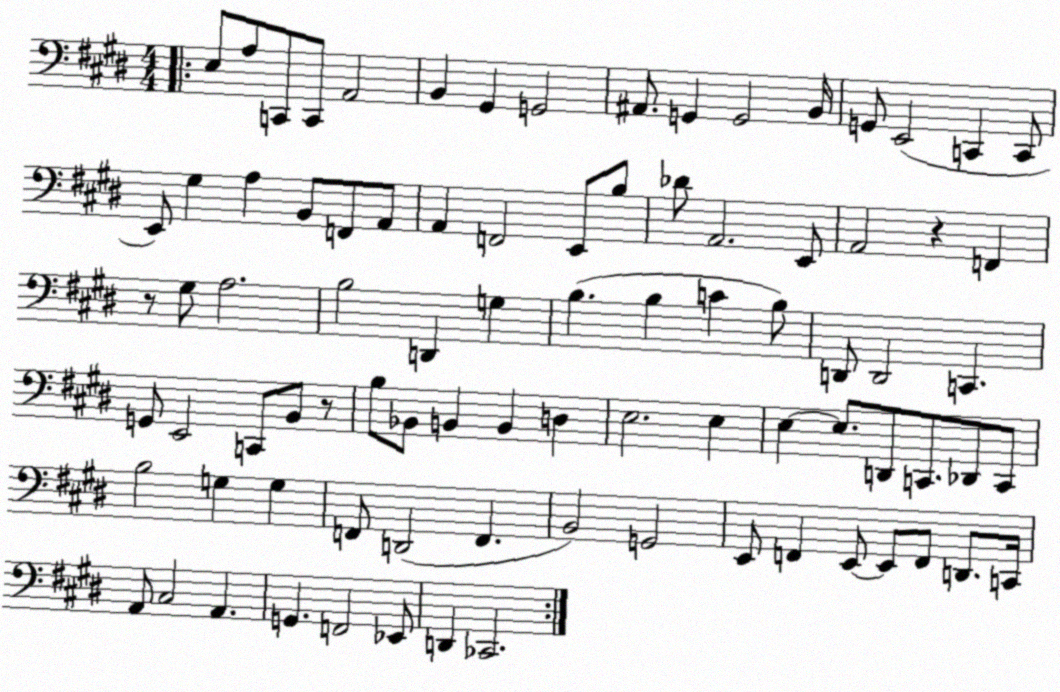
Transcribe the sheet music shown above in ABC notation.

X:1
T:
M:4/4
L:1/8
K:E clef=bass
|: E, A, =C,, =C,, A,,4 | B,,2 G,,2 =G,,4 | ^A,,3/2 =G,,2 =G,,4 B,,/2 | =G,, (E,,4 =C,,2 =C,, |
E,,) G,2 A,2 B,, =F,, A,, | A,,2 =F,,4 E,, B, | _D A,,6 E,, | A,,4 z2 =F,,2 |
z G, A,6 | B,4 =D,,2 =G,2 | (B,3 B,2 =C2 B,) | =D,, =D,,4 =C,,3 |
=G,, E,,4 =C,, B,, z | B, _B,, =B,,2 =B,,2 =D,2 | E,6 E,2 | E,2- E,3/2 =D,, =C,,3/2 _D,, =C,, |
B,4 =G,2 =G,2 | =F,, (=D,,4 =F,,3 | B,,4) =G,,4 | E,, =F,,2 E,,- E,, =F,, =D,,3/2 =C,,/2 |
A,, C,4 A,,3 | =G,,3 =F,,4 _E,, | =D,,2 _C,,6 :|